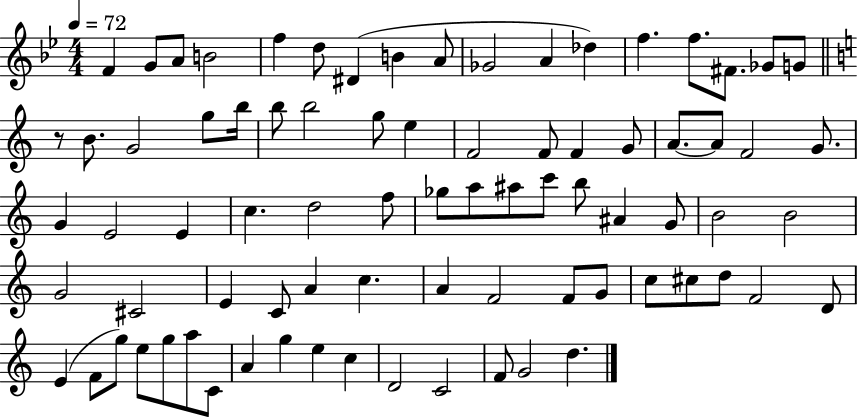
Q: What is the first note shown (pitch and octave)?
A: F4